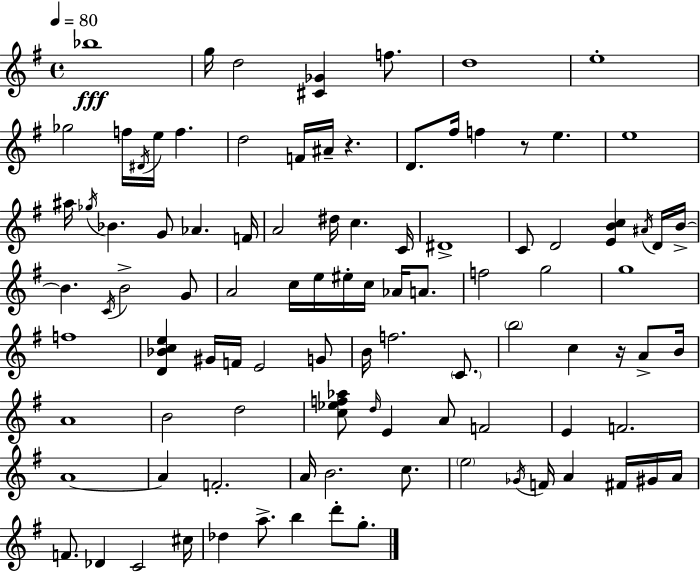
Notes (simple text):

Bb5/w G5/s D5/h [C#4,Gb4]/q F5/e. D5/w E5/w Gb5/h F5/s {D#4/s} E5/s F5/q. D5/h F4/s A#4/s R/q. D4/e. F#5/s F5/q R/e E5/q. E5/w A#5/s {Gb5/s} Bb4/q. G4/e Ab4/q. F4/s A4/h D#5/s C5/q. C4/s D#4/w C4/e D4/h [E4,B4,C5]/q {A#4/s} D4/s B4/s B4/q. {C4/s} B4/h G4/e A4/h C5/s E5/s E#5/s C5/s Ab4/s A4/e. F5/h G5/h G5/w F5/w [D4,Bb4,C5,E5]/q G#4/s F4/s E4/h G4/e B4/s F5/h. C4/e. B5/h C5/q R/s A4/e B4/s A4/w B4/h D5/h [C5,Eb5,F5,Ab5]/e {D5/s} E4/q A4/e F4/h E4/q F4/h. A4/w A4/q F4/h. A4/s B4/h. C5/e. E5/h {Gb4/s} F4/s A4/q F#4/s G#4/s A4/s F4/e. Db4/q C4/h C#5/s Db5/q A5/e. B5/q D6/e G5/e.